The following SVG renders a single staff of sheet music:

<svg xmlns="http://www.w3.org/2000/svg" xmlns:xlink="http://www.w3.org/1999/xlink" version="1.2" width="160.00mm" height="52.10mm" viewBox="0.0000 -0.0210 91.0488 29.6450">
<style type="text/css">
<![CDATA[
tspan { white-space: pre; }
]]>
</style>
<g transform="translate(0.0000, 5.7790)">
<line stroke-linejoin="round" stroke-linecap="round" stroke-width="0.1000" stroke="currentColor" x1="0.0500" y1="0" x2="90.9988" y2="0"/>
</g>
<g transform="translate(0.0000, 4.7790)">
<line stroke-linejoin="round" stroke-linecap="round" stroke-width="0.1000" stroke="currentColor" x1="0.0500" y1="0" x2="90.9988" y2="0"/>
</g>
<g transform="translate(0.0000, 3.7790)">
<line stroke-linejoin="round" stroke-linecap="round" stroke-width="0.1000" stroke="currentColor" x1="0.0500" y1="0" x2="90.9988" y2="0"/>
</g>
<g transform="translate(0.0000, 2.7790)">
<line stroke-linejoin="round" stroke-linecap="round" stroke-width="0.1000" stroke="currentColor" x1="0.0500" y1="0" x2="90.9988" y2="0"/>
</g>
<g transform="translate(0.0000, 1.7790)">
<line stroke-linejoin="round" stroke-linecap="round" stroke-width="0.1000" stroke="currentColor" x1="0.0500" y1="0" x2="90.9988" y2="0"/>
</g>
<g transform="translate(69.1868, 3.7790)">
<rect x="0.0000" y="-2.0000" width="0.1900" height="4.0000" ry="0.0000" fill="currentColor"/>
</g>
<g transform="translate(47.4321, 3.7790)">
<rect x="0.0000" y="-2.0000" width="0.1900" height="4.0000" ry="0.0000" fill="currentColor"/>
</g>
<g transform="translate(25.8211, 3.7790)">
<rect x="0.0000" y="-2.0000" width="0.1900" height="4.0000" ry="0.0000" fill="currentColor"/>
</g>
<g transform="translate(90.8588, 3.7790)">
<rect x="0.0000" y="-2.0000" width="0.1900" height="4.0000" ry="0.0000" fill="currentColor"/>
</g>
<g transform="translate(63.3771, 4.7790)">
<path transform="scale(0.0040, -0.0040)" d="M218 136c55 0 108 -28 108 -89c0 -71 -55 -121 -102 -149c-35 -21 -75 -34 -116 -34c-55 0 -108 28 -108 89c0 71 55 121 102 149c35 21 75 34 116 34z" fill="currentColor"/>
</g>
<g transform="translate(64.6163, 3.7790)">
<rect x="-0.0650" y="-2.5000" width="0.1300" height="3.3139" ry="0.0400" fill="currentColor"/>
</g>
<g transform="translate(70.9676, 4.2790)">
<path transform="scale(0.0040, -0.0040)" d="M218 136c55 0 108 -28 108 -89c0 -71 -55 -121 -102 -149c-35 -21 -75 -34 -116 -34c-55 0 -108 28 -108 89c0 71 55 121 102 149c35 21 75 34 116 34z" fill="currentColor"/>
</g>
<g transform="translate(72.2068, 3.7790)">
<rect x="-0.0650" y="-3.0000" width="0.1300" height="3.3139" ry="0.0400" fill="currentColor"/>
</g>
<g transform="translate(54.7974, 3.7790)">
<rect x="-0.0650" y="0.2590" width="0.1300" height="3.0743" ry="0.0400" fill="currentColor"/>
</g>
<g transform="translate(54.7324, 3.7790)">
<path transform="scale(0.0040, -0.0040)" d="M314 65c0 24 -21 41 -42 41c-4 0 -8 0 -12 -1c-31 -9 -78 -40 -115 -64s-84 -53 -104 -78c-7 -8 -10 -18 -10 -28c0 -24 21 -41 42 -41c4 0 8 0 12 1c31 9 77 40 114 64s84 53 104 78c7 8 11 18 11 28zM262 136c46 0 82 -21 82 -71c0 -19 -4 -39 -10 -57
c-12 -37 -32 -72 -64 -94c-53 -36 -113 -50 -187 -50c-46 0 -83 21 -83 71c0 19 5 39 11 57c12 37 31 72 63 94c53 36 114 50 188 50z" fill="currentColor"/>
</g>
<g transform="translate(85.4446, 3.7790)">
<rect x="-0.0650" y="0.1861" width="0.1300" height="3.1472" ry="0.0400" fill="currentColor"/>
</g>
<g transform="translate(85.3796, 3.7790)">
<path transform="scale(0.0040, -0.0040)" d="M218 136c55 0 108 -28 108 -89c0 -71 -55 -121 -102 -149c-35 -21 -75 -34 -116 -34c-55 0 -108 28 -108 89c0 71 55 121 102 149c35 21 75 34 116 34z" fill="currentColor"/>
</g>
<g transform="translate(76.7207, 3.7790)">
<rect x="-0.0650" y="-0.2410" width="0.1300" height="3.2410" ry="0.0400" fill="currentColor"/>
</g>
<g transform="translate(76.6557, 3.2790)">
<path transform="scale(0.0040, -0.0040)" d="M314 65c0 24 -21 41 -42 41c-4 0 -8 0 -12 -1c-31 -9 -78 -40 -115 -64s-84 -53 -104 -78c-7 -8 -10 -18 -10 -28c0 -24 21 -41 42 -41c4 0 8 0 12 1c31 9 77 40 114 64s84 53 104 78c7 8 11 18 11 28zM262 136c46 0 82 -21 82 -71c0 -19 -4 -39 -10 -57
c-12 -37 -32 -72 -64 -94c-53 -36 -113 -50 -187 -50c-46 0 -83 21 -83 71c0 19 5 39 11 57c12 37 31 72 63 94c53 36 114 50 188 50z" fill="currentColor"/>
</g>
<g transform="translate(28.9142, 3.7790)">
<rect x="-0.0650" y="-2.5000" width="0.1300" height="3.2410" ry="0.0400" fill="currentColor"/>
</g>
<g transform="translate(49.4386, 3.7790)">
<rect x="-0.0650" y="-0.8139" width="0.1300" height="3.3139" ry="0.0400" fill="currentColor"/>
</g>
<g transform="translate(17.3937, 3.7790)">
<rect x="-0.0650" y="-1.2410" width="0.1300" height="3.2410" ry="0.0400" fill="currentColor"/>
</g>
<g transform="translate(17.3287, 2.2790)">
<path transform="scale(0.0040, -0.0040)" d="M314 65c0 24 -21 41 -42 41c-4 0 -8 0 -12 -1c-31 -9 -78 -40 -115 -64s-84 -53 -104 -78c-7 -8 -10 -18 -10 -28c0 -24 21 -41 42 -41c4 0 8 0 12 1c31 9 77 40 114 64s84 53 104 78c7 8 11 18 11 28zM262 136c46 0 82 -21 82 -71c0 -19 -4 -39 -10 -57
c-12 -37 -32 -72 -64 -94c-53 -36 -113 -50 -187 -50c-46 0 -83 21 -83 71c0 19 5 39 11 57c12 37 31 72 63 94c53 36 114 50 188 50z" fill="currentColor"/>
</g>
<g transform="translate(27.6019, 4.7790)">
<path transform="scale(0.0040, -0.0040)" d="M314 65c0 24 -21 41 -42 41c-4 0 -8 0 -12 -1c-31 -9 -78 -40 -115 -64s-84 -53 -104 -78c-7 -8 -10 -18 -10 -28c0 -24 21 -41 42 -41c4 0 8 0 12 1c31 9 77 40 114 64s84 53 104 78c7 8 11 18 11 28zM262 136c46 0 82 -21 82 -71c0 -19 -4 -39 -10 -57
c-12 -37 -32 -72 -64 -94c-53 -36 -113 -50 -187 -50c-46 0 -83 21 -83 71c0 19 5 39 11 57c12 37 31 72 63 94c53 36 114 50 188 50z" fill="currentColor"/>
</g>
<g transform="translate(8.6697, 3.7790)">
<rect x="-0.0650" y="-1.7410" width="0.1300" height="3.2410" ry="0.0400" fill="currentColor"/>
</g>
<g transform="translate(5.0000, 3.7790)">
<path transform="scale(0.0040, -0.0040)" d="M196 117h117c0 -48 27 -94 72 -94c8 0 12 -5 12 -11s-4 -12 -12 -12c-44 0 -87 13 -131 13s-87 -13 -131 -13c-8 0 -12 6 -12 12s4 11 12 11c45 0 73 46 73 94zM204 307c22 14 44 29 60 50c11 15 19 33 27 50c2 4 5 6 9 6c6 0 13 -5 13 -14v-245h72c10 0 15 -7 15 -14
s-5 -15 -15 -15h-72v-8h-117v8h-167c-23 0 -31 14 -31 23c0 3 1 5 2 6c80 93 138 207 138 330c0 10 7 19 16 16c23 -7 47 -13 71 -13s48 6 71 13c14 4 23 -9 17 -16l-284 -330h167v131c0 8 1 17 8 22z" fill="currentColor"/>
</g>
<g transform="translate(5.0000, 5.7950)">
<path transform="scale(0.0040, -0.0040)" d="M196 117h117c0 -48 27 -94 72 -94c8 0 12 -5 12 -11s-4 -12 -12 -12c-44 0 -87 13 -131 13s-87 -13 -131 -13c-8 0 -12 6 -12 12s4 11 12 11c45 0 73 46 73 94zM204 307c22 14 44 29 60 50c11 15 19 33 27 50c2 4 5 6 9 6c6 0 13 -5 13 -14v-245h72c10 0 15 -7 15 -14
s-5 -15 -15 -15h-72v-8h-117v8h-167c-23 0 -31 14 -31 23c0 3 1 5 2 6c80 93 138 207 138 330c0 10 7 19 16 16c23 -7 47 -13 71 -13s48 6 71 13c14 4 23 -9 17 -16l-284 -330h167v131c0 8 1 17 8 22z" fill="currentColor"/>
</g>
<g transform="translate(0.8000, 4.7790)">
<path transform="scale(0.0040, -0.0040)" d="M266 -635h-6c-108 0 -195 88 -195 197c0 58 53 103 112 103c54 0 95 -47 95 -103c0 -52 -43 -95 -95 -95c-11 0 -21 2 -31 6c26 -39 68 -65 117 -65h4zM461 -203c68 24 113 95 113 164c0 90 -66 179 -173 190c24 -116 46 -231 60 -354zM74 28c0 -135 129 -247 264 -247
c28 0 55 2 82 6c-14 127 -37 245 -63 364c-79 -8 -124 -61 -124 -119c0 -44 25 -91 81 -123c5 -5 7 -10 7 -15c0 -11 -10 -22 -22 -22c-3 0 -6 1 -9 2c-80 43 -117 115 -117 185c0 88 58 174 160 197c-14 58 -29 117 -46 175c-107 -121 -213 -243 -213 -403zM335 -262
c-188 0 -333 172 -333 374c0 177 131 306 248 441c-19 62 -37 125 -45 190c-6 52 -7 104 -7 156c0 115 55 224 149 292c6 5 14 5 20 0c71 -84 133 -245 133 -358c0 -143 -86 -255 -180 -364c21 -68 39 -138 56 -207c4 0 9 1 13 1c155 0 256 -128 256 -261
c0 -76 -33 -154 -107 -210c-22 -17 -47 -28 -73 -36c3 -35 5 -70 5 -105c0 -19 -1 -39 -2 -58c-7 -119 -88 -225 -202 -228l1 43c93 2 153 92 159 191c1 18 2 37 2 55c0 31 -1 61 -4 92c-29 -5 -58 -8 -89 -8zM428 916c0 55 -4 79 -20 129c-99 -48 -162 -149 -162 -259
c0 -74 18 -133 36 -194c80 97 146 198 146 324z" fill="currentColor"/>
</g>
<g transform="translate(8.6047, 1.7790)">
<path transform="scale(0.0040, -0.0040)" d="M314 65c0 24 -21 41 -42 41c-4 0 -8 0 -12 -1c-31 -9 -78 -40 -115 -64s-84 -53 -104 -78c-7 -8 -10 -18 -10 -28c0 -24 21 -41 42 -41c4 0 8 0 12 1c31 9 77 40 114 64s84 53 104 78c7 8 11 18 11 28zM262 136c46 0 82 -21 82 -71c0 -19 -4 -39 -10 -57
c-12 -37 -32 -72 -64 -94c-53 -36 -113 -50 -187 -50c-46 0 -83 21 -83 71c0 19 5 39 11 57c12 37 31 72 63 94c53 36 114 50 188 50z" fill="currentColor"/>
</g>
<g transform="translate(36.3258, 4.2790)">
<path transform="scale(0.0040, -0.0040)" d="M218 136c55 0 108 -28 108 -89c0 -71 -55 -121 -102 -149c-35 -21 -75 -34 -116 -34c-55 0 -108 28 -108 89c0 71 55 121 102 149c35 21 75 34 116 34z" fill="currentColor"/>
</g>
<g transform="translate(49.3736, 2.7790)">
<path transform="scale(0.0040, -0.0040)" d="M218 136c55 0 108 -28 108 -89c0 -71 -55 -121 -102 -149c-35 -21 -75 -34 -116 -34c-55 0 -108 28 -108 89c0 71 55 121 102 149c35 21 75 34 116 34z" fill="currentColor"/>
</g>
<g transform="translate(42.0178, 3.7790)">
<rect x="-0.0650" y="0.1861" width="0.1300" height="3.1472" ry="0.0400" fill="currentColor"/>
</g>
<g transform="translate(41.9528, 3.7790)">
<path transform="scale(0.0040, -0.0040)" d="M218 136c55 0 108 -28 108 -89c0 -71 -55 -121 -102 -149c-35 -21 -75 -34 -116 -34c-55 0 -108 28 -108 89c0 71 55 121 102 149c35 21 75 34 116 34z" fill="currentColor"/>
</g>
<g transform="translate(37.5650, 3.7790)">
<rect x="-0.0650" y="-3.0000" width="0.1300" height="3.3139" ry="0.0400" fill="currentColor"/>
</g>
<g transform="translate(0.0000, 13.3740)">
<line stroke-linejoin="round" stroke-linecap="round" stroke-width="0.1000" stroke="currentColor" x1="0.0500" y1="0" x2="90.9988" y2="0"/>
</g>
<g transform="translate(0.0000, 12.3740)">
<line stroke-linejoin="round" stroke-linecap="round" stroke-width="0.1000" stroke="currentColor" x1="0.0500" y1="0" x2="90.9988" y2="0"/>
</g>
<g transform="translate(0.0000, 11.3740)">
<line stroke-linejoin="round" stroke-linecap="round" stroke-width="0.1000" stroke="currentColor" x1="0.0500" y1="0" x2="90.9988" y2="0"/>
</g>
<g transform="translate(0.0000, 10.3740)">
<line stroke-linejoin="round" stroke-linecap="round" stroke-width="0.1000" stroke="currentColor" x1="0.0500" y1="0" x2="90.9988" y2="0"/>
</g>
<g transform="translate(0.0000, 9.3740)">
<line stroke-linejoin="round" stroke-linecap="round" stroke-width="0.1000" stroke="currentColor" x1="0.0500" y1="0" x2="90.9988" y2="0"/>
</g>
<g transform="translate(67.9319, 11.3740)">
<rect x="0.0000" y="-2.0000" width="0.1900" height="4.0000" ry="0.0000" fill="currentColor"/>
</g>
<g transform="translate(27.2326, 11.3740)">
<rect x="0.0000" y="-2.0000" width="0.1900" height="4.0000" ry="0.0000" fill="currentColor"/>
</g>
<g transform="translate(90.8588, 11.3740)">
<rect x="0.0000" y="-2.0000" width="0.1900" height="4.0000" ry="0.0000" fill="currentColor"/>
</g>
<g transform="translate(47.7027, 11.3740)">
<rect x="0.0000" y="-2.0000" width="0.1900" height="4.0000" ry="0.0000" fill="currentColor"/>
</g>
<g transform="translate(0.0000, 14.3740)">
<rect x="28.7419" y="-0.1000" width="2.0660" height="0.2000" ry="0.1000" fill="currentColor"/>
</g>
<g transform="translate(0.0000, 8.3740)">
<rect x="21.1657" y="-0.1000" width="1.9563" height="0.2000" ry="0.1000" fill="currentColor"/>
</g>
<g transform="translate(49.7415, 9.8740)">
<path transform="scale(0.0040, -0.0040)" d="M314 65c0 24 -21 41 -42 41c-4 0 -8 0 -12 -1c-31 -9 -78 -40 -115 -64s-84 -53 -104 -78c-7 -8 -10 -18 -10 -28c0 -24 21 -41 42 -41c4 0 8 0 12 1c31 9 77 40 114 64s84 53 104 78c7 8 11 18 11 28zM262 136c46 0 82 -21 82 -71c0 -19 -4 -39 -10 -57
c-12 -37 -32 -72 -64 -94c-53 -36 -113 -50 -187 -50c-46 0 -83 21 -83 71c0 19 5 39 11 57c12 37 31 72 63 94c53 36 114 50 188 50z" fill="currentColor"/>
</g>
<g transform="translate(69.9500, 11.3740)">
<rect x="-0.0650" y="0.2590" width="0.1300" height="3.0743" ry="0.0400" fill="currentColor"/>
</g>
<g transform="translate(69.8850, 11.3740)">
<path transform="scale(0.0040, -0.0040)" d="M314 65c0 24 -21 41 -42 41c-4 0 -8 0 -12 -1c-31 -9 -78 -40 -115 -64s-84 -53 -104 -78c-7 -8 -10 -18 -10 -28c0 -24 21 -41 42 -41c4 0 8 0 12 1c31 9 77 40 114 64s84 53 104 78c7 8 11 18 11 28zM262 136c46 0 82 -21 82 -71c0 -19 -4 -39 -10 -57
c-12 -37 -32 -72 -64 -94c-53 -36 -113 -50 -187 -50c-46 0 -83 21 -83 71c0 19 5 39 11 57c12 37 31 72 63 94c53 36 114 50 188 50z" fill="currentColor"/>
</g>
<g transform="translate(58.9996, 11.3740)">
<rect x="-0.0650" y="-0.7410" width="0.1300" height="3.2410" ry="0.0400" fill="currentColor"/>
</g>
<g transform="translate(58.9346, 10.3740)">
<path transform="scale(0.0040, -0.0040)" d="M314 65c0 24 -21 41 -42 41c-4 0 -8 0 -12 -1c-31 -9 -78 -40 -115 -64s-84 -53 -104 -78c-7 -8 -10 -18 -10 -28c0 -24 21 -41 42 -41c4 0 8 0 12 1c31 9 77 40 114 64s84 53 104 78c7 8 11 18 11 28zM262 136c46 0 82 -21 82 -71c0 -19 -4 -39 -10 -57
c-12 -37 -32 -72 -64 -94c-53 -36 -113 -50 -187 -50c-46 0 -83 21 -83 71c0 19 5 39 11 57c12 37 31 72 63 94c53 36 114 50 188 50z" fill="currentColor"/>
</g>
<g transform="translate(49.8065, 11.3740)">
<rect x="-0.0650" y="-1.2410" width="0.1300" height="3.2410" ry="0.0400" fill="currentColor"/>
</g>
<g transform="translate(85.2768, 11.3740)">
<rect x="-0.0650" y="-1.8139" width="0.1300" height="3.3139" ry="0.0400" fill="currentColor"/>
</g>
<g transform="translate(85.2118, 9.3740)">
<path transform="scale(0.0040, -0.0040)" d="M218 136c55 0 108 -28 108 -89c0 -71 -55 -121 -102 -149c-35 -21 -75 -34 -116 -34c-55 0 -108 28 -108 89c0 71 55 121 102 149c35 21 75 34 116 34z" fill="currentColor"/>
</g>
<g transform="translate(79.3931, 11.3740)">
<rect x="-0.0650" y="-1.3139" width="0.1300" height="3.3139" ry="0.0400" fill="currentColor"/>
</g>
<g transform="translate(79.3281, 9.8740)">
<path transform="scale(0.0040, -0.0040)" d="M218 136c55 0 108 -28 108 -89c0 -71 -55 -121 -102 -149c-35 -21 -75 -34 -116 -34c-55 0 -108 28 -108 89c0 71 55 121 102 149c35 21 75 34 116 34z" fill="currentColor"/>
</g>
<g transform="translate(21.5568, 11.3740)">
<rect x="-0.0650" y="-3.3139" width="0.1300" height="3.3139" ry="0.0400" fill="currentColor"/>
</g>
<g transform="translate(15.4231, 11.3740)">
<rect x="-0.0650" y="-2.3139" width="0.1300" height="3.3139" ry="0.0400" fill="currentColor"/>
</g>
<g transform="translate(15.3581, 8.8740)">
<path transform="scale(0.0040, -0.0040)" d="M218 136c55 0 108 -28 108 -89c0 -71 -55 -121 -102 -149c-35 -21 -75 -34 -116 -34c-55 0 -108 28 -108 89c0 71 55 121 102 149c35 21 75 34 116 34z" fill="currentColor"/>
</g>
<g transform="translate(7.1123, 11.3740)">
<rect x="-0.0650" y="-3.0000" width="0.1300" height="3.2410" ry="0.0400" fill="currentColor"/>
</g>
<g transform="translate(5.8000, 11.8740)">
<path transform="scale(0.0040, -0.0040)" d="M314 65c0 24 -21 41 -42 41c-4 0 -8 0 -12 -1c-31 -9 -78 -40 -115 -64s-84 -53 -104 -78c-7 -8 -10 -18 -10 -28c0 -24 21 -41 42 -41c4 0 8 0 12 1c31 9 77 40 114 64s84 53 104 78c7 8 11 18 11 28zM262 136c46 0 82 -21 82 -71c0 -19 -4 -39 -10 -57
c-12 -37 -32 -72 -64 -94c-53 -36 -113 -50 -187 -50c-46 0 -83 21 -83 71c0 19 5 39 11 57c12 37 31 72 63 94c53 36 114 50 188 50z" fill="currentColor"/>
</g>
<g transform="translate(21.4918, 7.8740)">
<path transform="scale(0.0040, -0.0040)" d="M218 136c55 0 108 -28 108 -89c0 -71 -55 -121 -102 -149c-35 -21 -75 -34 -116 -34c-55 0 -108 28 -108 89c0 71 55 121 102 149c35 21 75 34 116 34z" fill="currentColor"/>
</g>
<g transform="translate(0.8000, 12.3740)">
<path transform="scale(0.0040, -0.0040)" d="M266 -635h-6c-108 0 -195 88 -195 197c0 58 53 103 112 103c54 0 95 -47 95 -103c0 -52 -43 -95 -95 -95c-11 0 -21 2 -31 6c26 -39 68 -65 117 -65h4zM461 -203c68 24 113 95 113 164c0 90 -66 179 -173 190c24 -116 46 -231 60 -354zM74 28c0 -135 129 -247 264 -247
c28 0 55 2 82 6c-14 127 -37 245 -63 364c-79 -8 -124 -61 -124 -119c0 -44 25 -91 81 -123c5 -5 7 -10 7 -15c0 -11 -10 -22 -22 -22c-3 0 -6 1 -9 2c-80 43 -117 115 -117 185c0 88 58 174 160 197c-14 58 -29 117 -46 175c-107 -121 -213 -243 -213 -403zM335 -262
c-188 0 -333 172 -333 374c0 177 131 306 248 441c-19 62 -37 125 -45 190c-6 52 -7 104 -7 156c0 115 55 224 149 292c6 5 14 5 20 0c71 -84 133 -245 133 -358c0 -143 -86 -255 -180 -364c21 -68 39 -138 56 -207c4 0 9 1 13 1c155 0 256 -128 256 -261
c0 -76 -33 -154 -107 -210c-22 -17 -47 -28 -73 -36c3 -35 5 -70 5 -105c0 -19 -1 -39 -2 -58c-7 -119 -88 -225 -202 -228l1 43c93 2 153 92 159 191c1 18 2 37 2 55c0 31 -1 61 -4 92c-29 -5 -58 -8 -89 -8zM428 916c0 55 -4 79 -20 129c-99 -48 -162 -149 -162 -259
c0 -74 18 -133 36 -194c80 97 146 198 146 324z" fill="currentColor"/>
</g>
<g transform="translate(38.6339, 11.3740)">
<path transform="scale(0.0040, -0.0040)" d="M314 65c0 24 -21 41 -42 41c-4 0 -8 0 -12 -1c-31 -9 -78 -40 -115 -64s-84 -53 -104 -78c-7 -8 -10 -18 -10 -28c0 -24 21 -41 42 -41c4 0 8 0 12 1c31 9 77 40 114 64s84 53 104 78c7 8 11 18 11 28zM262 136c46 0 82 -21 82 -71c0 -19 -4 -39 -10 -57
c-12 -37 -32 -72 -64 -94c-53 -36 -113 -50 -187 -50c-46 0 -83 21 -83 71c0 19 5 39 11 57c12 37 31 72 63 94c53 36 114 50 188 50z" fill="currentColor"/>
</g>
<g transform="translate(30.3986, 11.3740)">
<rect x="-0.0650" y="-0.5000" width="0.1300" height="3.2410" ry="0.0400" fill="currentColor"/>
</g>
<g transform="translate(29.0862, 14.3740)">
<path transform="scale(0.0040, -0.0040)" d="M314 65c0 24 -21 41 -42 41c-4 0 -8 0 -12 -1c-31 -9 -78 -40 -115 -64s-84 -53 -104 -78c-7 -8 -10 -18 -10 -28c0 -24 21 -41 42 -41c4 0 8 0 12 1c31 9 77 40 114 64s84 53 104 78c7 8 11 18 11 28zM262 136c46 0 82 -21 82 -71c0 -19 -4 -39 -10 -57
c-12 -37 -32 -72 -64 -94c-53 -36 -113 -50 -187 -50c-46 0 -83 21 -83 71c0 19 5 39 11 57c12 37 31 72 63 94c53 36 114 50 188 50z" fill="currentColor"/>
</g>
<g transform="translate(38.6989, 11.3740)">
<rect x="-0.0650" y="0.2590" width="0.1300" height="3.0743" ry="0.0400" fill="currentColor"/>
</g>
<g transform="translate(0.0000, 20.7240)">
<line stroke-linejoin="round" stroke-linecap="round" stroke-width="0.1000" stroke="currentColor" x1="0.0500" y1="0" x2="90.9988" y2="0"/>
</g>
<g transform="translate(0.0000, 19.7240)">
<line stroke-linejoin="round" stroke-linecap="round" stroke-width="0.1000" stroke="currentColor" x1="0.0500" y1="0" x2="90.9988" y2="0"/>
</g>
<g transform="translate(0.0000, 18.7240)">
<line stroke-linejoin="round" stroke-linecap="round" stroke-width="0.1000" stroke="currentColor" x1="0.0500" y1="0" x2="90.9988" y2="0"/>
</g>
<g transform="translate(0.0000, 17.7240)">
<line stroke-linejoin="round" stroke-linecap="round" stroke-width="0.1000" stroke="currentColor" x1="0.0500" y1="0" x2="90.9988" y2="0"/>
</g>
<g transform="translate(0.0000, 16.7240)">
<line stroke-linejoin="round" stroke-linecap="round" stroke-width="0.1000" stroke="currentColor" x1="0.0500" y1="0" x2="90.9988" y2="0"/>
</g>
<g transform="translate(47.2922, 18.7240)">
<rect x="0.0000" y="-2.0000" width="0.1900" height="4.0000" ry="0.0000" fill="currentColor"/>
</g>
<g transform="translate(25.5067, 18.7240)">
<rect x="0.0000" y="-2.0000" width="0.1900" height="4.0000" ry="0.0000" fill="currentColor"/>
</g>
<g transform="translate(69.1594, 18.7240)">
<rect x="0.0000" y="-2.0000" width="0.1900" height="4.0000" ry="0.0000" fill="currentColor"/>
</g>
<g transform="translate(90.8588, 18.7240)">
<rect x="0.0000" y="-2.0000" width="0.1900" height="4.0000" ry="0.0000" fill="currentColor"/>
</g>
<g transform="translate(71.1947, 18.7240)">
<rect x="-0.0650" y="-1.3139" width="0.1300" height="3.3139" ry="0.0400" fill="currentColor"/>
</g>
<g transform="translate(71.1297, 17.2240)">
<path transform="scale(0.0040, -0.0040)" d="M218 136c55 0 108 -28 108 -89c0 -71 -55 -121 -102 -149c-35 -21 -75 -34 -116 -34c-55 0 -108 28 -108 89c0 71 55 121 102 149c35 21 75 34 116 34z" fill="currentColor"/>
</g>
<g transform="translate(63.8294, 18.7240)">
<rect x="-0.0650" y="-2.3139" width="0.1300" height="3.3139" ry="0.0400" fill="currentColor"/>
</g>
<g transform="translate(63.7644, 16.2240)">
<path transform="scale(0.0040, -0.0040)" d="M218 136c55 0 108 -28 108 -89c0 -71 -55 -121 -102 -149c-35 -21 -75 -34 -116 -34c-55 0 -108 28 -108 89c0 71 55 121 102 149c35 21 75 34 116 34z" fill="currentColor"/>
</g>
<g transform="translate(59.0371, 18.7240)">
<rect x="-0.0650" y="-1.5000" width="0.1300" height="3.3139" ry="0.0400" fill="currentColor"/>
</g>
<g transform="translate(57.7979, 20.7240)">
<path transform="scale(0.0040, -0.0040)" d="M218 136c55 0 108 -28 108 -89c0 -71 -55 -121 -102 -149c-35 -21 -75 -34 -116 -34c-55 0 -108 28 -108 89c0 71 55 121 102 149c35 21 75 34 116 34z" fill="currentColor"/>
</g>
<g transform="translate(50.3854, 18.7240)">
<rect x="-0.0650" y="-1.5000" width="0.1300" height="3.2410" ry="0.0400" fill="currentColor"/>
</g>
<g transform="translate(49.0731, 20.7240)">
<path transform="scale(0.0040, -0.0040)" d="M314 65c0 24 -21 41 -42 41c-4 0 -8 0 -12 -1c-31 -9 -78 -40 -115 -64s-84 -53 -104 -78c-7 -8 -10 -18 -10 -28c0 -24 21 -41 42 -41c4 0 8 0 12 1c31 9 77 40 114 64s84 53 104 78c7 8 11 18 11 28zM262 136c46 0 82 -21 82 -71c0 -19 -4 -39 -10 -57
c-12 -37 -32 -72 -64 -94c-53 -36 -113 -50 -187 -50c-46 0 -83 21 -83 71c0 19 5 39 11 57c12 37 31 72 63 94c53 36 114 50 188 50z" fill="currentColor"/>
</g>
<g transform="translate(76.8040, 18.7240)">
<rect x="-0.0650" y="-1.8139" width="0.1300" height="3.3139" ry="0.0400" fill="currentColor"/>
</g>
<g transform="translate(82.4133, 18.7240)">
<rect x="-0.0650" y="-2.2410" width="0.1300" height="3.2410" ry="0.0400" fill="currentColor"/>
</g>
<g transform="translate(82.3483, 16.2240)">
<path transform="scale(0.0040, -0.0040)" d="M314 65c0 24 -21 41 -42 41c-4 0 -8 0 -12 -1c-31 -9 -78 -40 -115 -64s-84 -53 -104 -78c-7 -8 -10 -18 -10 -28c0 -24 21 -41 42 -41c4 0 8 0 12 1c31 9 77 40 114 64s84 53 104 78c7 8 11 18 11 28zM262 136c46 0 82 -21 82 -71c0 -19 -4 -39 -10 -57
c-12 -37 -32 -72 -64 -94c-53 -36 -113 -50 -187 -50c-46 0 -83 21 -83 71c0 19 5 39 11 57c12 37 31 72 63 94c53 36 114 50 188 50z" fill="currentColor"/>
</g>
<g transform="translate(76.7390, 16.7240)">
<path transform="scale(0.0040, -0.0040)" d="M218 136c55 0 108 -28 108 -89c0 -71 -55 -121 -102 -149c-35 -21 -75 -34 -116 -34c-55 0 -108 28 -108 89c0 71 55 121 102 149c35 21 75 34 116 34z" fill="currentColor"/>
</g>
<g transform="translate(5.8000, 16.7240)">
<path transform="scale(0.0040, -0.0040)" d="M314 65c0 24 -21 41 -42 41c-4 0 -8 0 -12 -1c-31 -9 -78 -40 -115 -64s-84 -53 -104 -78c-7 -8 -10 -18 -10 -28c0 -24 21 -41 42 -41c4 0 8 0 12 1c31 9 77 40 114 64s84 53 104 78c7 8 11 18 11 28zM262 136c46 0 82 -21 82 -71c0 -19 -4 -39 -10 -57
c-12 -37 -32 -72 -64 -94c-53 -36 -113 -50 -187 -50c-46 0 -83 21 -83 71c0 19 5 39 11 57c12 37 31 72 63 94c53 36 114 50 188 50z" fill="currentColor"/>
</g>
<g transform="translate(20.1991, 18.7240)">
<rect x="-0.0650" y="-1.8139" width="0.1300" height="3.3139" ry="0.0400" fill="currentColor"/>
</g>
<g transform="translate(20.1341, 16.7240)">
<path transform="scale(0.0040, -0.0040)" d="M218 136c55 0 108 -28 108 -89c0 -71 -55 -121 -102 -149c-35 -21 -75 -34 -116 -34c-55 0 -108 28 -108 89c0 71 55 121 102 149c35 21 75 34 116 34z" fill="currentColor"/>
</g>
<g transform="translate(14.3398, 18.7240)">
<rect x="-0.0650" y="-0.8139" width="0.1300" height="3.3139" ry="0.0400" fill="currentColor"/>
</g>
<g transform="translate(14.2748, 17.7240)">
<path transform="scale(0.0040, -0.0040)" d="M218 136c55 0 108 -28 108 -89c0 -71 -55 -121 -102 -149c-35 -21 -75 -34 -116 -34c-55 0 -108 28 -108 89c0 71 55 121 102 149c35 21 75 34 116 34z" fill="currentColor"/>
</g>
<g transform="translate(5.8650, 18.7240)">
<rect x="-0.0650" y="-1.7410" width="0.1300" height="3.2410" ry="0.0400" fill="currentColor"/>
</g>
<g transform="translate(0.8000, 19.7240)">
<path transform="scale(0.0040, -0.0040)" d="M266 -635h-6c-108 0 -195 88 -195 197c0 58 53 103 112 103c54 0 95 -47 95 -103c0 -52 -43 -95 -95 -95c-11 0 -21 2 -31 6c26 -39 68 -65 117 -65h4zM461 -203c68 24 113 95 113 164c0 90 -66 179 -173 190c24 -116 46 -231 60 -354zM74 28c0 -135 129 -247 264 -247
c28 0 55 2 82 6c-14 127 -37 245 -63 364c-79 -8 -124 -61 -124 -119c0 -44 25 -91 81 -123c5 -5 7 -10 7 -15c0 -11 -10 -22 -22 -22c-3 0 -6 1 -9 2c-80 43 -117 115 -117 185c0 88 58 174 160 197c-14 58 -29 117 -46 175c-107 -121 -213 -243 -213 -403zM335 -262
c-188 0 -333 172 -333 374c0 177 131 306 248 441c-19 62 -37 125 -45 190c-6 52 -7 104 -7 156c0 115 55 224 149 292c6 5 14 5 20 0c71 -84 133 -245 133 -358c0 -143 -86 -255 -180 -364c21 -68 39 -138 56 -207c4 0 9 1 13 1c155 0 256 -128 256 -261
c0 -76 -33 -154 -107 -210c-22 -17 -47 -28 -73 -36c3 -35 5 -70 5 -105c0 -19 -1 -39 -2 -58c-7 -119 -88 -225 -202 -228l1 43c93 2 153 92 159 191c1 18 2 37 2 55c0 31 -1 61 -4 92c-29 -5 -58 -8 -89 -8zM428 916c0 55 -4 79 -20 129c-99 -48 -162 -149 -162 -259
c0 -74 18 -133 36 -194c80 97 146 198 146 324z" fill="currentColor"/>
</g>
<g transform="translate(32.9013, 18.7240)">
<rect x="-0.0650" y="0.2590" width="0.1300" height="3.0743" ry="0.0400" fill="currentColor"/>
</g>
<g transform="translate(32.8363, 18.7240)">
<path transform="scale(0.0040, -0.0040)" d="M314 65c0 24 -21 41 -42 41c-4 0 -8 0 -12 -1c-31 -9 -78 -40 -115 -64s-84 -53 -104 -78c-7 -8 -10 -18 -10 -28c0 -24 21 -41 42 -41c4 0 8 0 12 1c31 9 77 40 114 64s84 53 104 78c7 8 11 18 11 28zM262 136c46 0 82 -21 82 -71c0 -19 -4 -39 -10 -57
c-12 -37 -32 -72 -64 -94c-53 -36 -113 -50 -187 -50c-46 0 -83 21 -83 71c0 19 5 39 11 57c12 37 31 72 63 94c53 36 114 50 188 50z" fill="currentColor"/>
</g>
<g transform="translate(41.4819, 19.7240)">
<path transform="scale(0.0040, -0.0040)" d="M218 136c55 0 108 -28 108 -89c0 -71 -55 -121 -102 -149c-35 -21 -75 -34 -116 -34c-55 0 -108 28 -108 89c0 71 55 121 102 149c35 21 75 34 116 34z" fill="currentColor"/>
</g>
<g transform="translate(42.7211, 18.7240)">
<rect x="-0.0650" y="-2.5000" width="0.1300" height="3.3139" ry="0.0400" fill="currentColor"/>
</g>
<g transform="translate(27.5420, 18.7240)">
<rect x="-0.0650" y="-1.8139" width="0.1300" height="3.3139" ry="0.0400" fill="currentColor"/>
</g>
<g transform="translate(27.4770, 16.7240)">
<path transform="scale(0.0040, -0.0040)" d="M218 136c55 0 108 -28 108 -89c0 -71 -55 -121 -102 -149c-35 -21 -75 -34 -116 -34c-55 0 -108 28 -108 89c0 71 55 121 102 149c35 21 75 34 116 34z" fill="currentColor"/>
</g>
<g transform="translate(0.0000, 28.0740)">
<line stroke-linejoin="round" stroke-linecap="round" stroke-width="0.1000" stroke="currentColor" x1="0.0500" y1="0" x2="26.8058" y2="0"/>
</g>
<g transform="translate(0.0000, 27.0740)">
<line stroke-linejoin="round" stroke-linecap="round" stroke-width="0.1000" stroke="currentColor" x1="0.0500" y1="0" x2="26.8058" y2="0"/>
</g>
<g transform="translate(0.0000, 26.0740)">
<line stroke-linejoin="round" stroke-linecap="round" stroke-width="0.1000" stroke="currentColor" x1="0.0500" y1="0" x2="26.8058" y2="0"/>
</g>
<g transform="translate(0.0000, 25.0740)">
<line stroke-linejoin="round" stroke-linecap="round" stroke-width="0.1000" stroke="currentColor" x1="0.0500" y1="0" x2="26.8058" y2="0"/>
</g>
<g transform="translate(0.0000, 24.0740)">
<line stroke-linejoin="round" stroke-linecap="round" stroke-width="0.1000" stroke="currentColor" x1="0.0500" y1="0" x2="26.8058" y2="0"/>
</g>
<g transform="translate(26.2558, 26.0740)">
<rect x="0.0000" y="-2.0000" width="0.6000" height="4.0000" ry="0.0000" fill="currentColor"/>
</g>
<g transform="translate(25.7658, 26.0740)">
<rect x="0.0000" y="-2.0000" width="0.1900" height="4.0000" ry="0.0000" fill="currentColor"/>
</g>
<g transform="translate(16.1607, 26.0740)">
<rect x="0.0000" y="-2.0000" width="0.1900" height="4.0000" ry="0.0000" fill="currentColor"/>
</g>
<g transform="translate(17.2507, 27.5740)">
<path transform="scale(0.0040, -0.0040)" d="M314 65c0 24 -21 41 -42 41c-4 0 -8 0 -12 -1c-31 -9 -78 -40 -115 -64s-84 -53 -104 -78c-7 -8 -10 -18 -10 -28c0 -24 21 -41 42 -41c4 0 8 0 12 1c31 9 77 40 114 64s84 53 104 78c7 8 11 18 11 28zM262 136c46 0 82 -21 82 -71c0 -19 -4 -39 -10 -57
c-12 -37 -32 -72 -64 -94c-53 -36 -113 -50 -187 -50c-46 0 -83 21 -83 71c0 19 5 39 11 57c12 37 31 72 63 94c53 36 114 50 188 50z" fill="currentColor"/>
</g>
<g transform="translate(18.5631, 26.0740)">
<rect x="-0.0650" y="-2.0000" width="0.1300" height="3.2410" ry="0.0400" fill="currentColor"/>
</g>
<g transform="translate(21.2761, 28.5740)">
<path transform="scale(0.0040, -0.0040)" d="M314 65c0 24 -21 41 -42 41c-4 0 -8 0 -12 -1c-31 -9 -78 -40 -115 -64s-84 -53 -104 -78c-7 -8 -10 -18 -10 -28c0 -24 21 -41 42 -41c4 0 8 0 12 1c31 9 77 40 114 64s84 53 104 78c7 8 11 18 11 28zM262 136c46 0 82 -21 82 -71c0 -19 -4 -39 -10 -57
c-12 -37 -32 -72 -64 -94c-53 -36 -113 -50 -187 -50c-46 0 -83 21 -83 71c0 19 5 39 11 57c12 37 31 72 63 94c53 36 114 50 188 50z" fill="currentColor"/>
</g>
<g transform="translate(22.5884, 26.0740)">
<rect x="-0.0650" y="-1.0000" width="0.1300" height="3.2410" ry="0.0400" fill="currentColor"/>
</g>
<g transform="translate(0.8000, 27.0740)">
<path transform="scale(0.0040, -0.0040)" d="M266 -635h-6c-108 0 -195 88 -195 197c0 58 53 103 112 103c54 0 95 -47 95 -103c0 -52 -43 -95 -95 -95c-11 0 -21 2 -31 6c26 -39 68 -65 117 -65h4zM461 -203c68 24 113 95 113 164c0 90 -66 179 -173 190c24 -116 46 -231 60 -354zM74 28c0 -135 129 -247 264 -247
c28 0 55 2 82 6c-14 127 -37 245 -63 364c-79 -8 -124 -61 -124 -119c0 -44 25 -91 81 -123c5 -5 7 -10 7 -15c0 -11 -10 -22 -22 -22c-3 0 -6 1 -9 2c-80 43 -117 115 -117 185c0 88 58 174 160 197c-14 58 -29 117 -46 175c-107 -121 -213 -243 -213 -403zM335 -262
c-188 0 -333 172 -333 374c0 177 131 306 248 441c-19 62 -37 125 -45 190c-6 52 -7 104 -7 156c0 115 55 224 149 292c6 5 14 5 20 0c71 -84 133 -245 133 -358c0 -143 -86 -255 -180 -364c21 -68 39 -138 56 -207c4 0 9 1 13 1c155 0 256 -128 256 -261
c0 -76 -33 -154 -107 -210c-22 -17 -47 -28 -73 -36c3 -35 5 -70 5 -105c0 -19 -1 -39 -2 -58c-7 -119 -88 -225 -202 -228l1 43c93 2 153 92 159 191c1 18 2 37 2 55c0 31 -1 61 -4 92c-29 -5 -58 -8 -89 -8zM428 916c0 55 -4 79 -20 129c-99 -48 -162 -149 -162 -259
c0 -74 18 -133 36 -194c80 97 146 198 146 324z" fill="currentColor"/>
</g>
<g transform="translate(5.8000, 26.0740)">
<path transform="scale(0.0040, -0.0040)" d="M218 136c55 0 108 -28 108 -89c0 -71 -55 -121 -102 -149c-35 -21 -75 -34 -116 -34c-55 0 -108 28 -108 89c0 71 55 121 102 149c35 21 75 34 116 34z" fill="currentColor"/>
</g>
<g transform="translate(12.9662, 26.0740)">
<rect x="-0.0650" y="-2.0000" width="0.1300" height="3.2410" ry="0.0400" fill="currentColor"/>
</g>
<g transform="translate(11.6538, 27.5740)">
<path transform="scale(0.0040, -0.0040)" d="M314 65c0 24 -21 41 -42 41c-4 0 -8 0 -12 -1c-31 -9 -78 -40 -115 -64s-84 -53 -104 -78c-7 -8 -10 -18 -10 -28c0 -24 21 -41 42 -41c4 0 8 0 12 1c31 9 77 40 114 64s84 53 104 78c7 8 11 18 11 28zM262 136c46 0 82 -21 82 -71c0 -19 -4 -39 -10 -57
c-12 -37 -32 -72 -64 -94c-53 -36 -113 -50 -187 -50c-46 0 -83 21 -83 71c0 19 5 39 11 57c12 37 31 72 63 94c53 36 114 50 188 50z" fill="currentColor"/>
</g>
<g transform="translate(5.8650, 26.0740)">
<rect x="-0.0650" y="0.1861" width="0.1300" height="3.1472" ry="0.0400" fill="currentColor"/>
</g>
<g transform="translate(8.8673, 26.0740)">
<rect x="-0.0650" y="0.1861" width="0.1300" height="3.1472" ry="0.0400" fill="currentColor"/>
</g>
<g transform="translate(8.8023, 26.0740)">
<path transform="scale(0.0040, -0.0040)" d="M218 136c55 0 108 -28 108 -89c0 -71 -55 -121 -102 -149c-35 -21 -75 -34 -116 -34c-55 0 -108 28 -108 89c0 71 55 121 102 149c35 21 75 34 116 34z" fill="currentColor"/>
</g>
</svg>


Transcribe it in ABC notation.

X:1
T:
M:4/4
L:1/8
K:C
f4 e4 | G4 A2 B2 | d2 B4 G2 | A2 c4 B2 |
A4 g2 b2 | C4 B4 | e4 d4 | B4 e2 f2 |
f4 d2 f2 | f2 B4 G2 | E4 E2 g2 | e2 f2 g4 |
B2 B2 F4 | F4 D4 |]